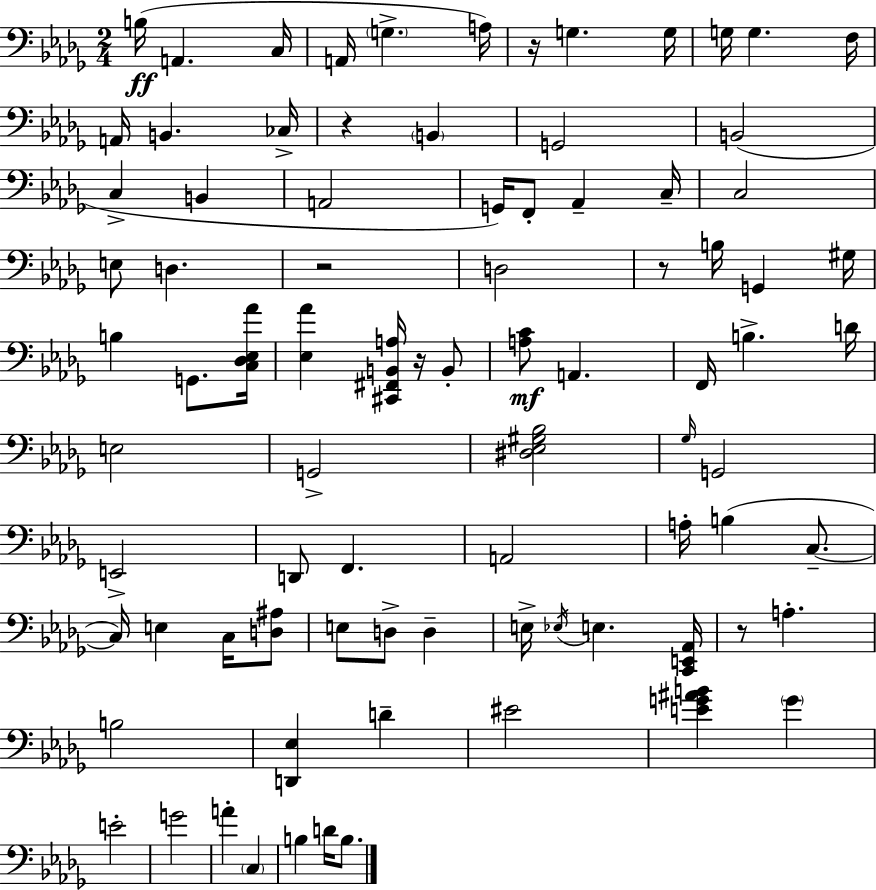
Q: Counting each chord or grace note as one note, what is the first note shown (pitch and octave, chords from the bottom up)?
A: B3